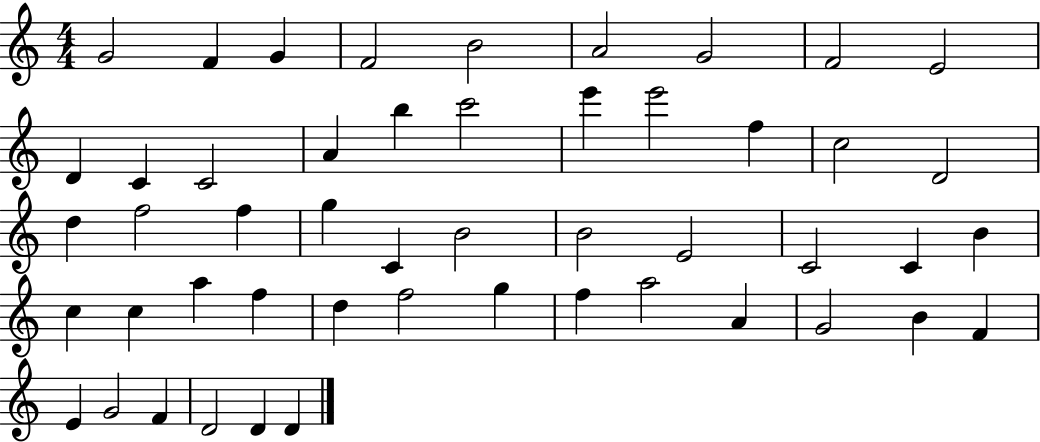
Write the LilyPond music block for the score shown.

{
  \clef treble
  \numericTimeSignature
  \time 4/4
  \key c \major
  g'2 f'4 g'4 | f'2 b'2 | a'2 g'2 | f'2 e'2 | \break d'4 c'4 c'2 | a'4 b''4 c'''2 | e'''4 e'''2 f''4 | c''2 d'2 | \break d''4 f''2 f''4 | g''4 c'4 b'2 | b'2 e'2 | c'2 c'4 b'4 | \break c''4 c''4 a''4 f''4 | d''4 f''2 g''4 | f''4 a''2 a'4 | g'2 b'4 f'4 | \break e'4 g'2 f'4 | d'2 d'4 d'4 | \bar "|."
}